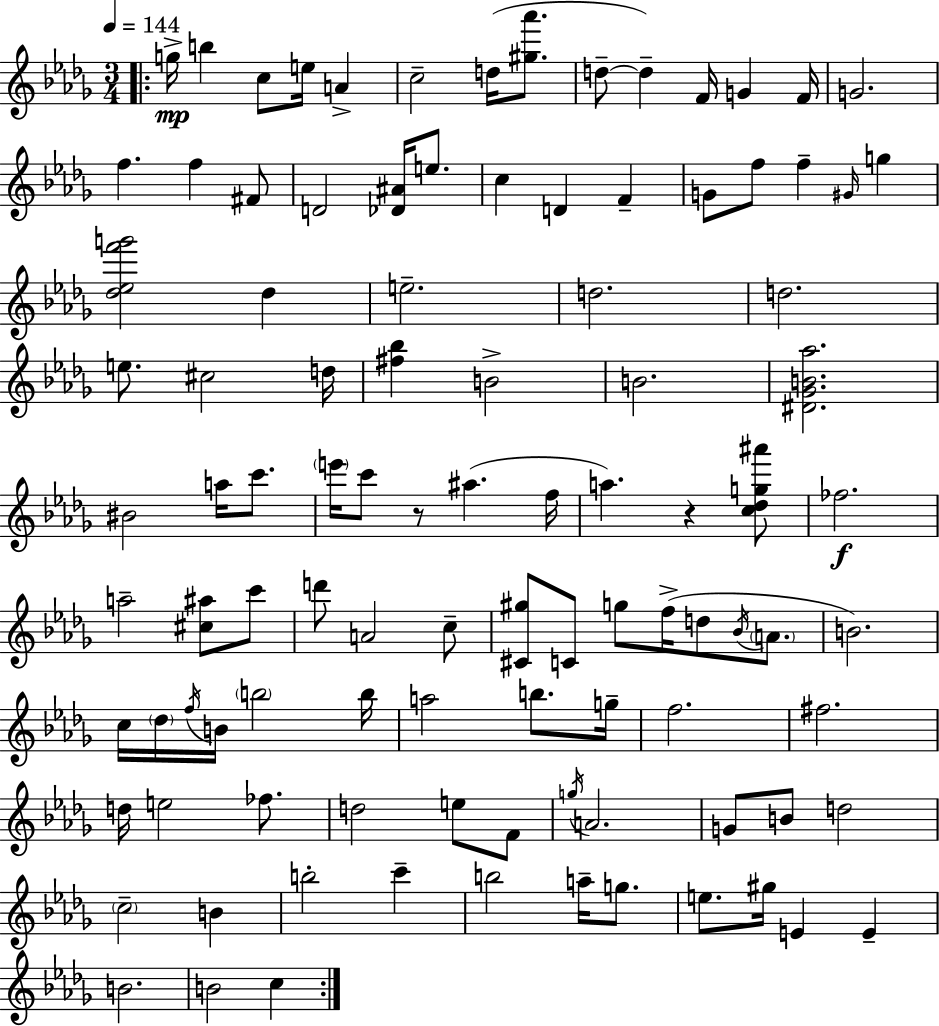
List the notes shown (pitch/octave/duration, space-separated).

G5/s B5/q C5/e E5/s A4/q C5/h D5/s [G#5,Ab6]/e. D5/e D5/q F4/s G4/q F4/s G4/h. F5/q. F5/q F#4/e D4/h [Db4,A#4]/s E5/e. C5/q D4/q F4/q G4/e F5/e F5/q {G#4/s} G5/q [Db5,Eb5,F6,G6]/h Db5/q E5/h. D5/h. D5/h. E5/e. C#5/h D5/s [F#5,Bb5]/q B4/h B4/h. [D#4,Gb4,B4,Ab5]/h. B#4/h A5/s C6/e. E6/s C6/e R/e A#5/q. F5/s A5/q. R/q [C5,Db5,G5,A#6]/e Fb5/h. A5/h [C#5,A#5]/e C6/e D6/e A4/h C5/e [C#4,G#5]/e C4/e G5/e F5/s D5/e {Bb4/s} A4/e. B4/h. C5/s Db5/s {F5/s} B4/s B5/h B5/s A5/h B5/e. G5/s F5/h. F#5/h. D5/s E5/h Fb5/e. D5/h E5/e F4/e {G5/s} A4/h. G4/e B4/e D5/h C5/h B4/q B5/h C6/q B5/h A5/s G5/e. E5/e. G#5/s E4/q E4/q B4/h. B4/h C5/q